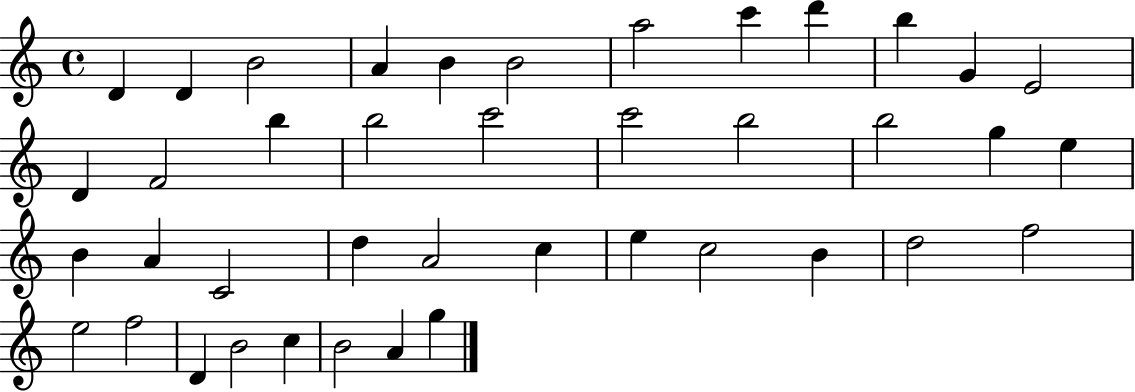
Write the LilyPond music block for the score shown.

{
  \clef treble
  \time 4/4
  \defaultTimeSignature
  \key c \major
  d'4 d'4 b'2 | a'4 b'4 b'2 | a''2 c'''4 d'''4 | b''4 g'4 e'2 | \break d'4 f'2 b''4 | b''2 c'''2 | c'''2 b''2 | b''2 g''4 e''4 | \break b'4 a'4 c'2 | d''4 a'2 c''4 | e''4 c''2 b'4 | d''2 f''2 | \break e''2 f''2 | d'4 b'2 c''4 | b'2 a'4 g''4 | \bar "|."
}